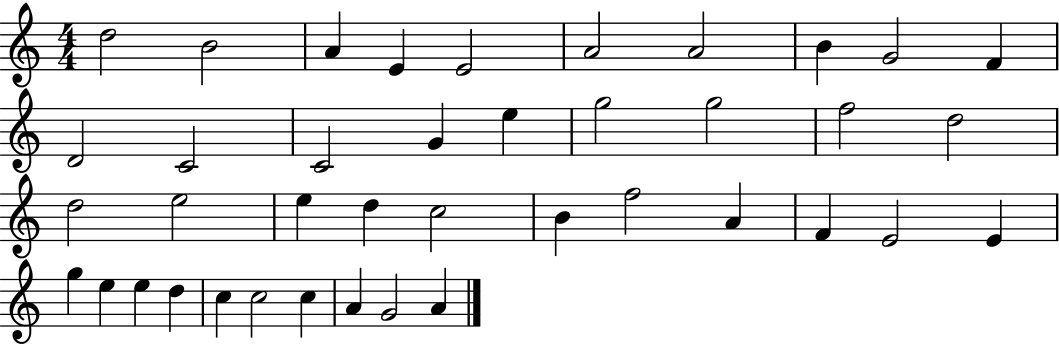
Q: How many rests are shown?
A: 0